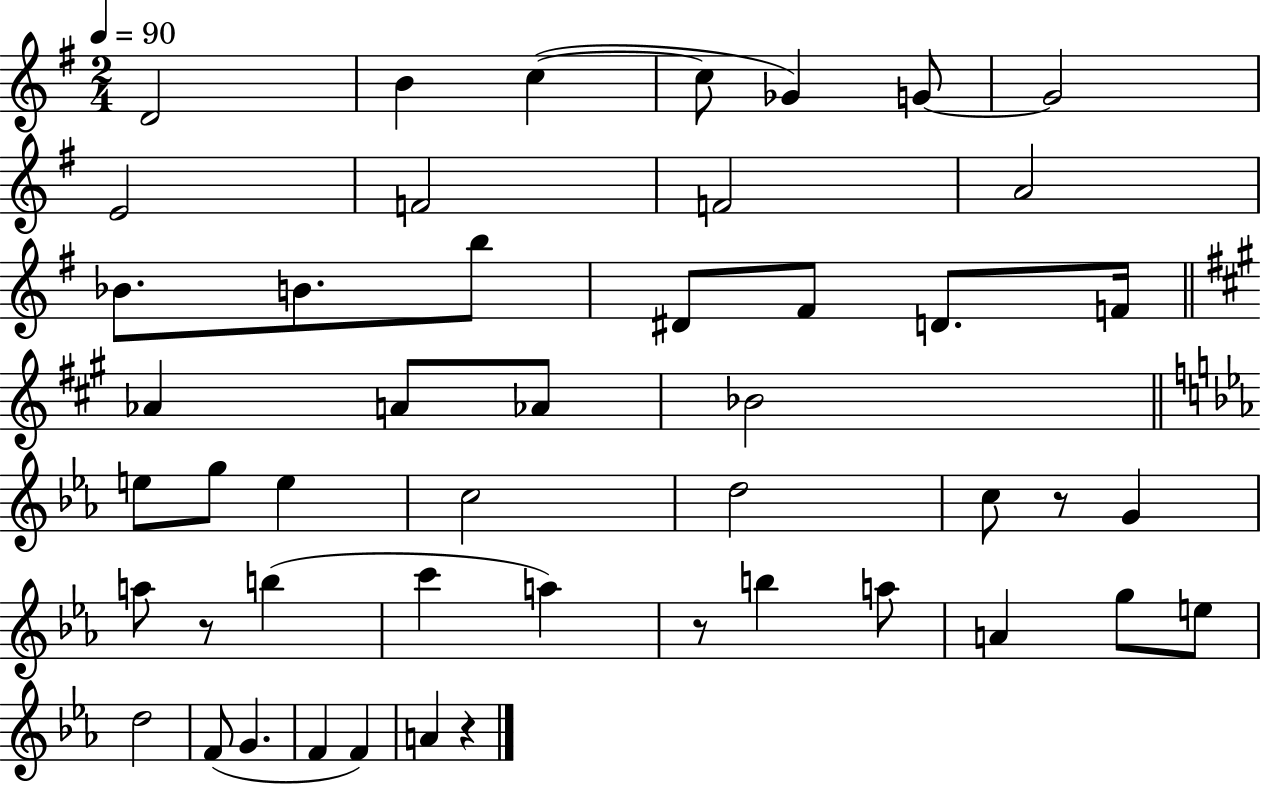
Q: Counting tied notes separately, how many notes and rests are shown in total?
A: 48